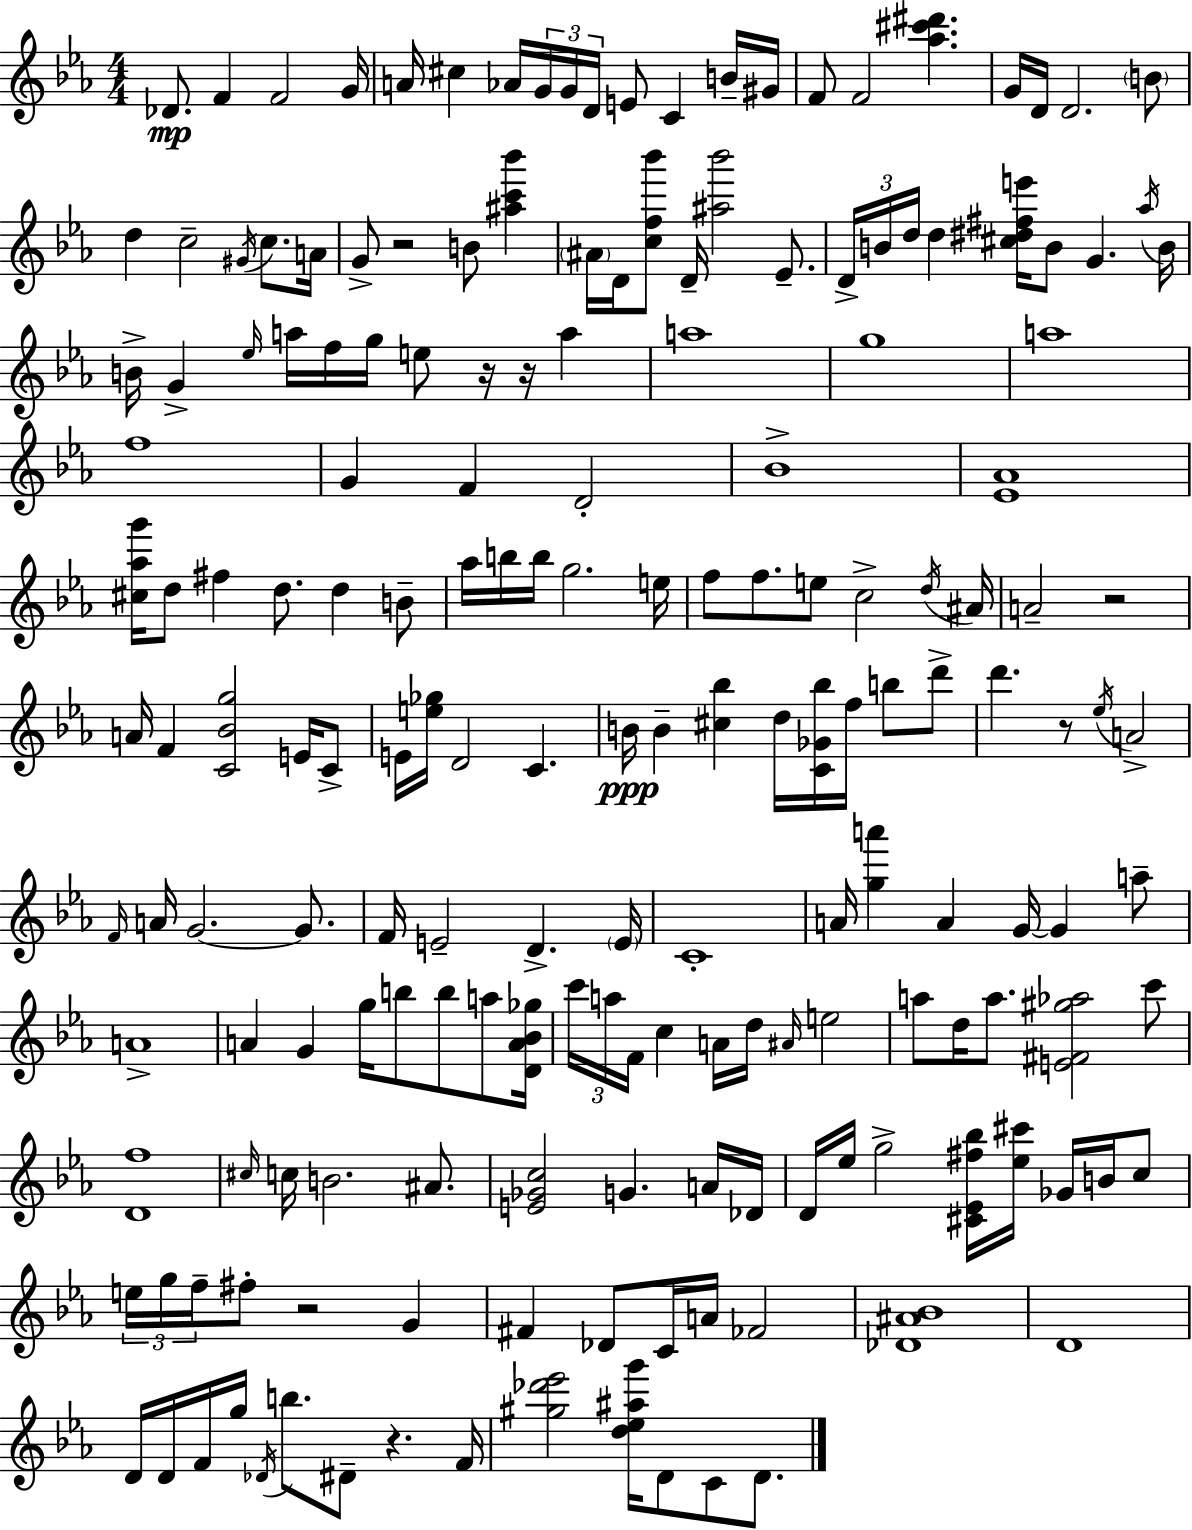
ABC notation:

X:1
T:
M:4/4
L:1/8
K:Cm
!mp!_D3/2 F2 F4 G/2 | =A/2 ^c2 _A/2 (3G/2 G/2 D/2 =E =C2 !tenuto!=B/2 ^G/2 | F F4 [a^c'^d']3 | G/2 D/2 D6 =B |
d2 !tenuto!c4 {/^G/2} c3/2 =A/2 | !accent!G z4 =B [^ac'_b']2 | ^A/2 D/2 [cfb'] !tenuto!D/2 [^ab']4 !tenuto!E3/2 | (3!accent!D/2 =B/2 d/2 d2 [^c^d^f=e']/2 =B G3 {/a/2} =B/2 |
!accent!=B/2 !accent!G2 {e/2} =a/2 f/2 g/2 =e z/2 z/2 =a2 | =a8 | g8 | =a8 |
f8 | G2 F2 .D4 | !accent!B8 | [EA]8 |
[^cag']/2 d ^f2 d3/2 d2 !tenuto!=B | a/2 =b/2 =b/2 g6 =e/2 | f f3/2 =e !accent!c4 {/d/2} ^A/2 | !tenuto!=A4 z4 |
=A/2 F2 [CBg]4 =E/2 !accent!C | =E/2 [=e_g]/2 D4 C3 | !ppp!=B/2 !tenuto!=B2 [^c_b]2 d/2 [=C_G_b]/2 f/2 =b !accent!d' | d'3 z {/e/2} !accent!=A4 |
{F/2} =A/2 G6- G3/2 | F/2 !tenuto!=E4 !accent!D3 =E/2 | .C8 | =A/2 [g=a']2 =A2 G/2- G2 !tenuto!=a |
!accent!=A8 | =A2 G2 g/2 =b =b =a [D=A_B_g]/2 | (3c'/2 =a/2 F/2 c2 =A/2 d/2 {^A/2} =e4 | =a d/2 =a3/2 [=E^F^g_a]4 c' |
[Df]8 | {^c/2} =c/2 =B6 ^A3/2 | [=E_Gc]4 =G3 =A/2 _D/2 | D/2 e/2 !accent!g4 [^CE^fb]/2 [e^c']/2 _G/2 =B/2 =c |
(3=e/2 g/2 !tenuto!f/2 .^f z4 G2 | ^F2 _D C/2 =A/2 _F4 | [_D^AB]8 | D8 |
D/2 D/2 F/2 g/2 {/_D/2} =b3/2 !tenuto!^D z3 F/2 | [^g_d'e']4 [=de^a=g']/2 =D C =D3/2 |]